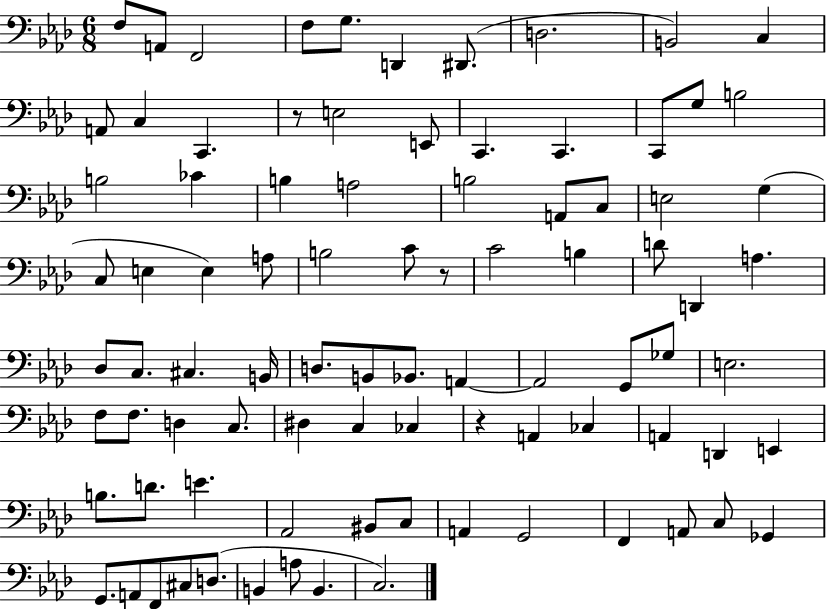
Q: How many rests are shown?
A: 3